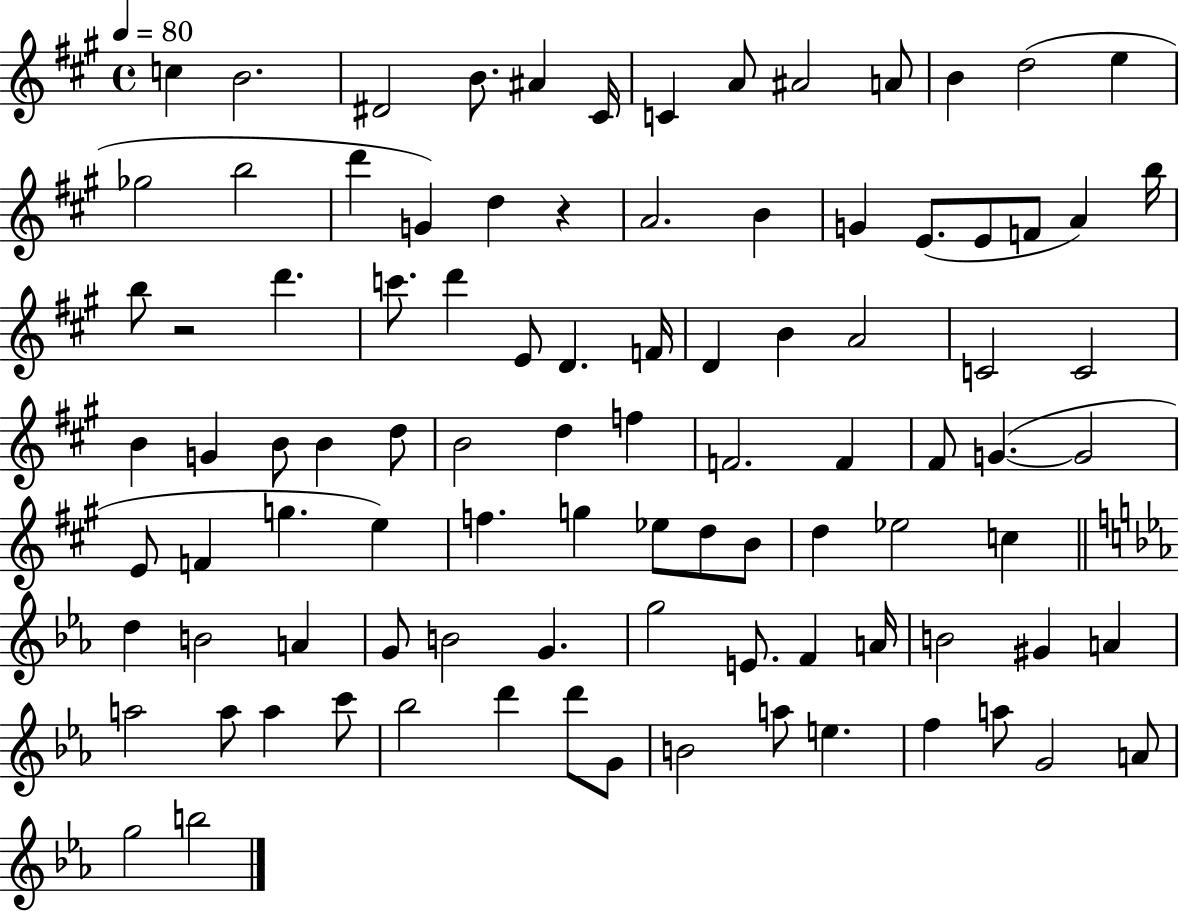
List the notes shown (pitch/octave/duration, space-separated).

C5/q B4/h. D#4/h B4/e. A#4/q C#4/s C4/q A4/e A#4/h A4/e B4/q D5/h E5/q Gb5/h B5/h D6/q G4/q D5/q R/q A4/h. B4/q G4/q E4/e. E4/e F4/e A4/q B5/s B5/e R/h D6/q. C6/e. D6/q E4/e D4/q. F4/s D4/q B4/q A4/h C4/h C4/h B4/q G4/q B4/e B4/q D5/e B4/h D5/q F5/q F4/h. F4/q F#4/e G4/q. G4/h E4/e F4/q G5/q. E5/q F5/q. G5/q Eb5/e D5/e B4/e D5/q Eb5/h C5/q D5/q B4/h A4/q G4/e B4/h G4/q. G5/h E4/e. F4/q A4/s B4/h G#4/q A4/q A5/h A5/e A5/q C6/e Bb5/h D6/q D6/e G4/e B4/h A5/e E5/q. F5/q A5/e G4/h A4/e G5/h B5/h